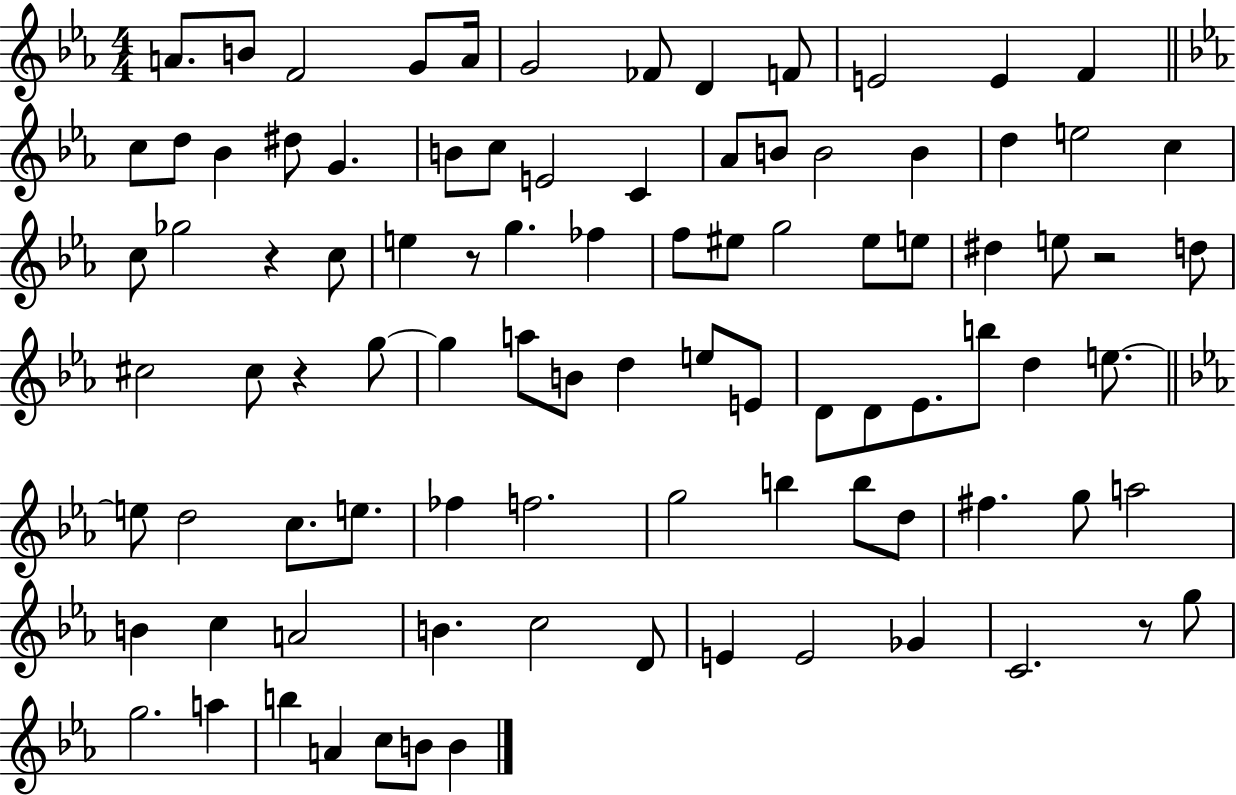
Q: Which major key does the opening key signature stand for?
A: Eb major